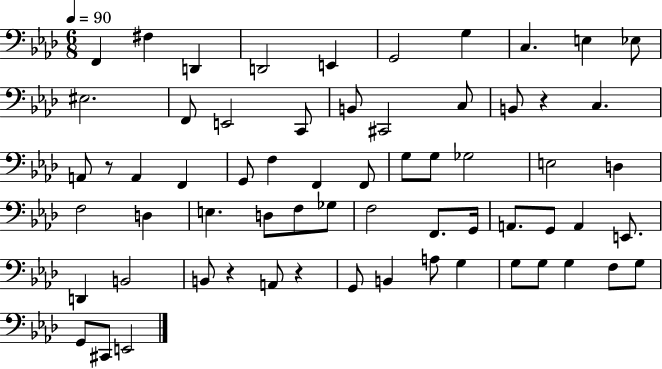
F2/q F#3/q D2/q D2/h E2/q G2/h G3/q C3/q. E3/q Eb3/e E#3/h. F2/e E2/h C2/e B2/e C#2/h C3/e B2/e R/q C3/q. A2/e R/e A2/q F2/q G2/e F3/q F2/q F2/e G3/e G3/e Gb3/h E3/h D3/q F3/h D3/q E3/q. D3/e F3/e Gb3/e F3/h F2/e. G2/s A2/e. G2/e A2/q E2/e. D2/q B2/h B2/e R/q A2/e R/q G2/e B2/q A3/e G3/q G3/e G3/e G3/q F3/e G3/e G2/e C#2/e E2/h